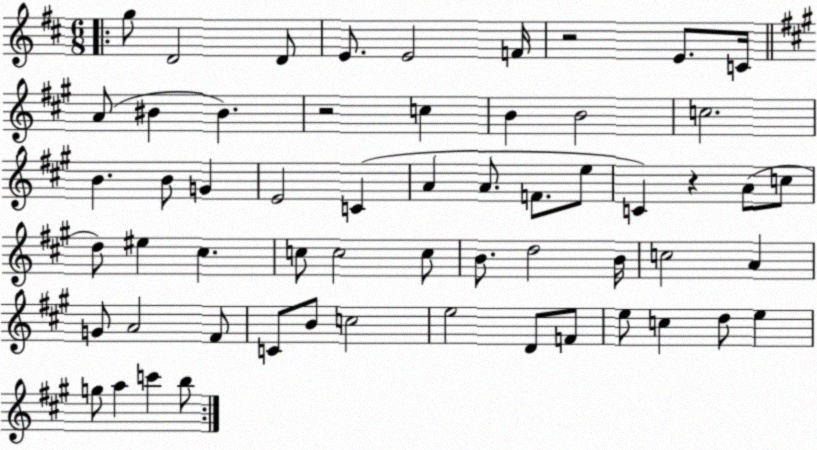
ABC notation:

X:1
T:
M:6/8
L:1/8
K:D
|: g D4 D | E3/2 E4 =F/2 | z4 E3/2 =C/2 ||
K:A
(A ^B2 ^B3) | z4 =c2 | B2 B4 | =c6 |
B3 B =G2 | E4 (=C2 | A2 A3/2 =F3/2 e | =C2) z2 (A =c |
d) ^e2 c3 | =c =c4 =c | B3/2 d4 B/2 | =c4 A2 |
=G A4 F | =C B =c4 | e4 D =F | e =c2 d e2 |
=g a2 =c'2 b :|